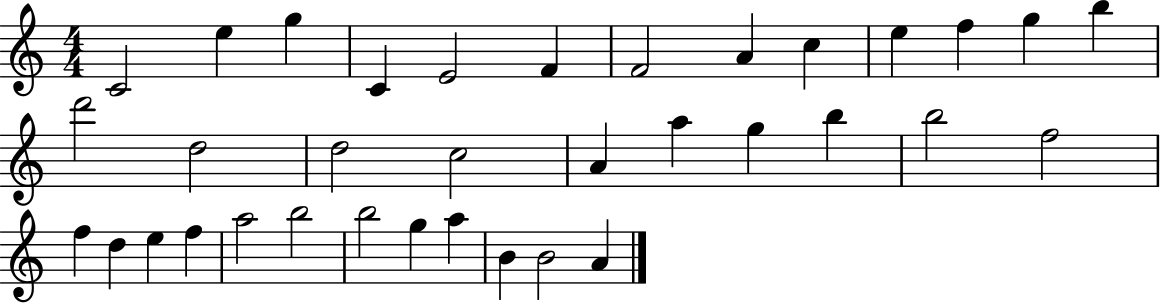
X:1
T:
M:4/4
L:1/8
K:C
C4 e2 g2 | C2 E4 F2 | F4 A2 c2 | e2 f2 g2 b2 |
d'4 d4 | d4 c4 | A2 a2 g2 b2 | b4 f4 |
f2 d2 e2 f2 | a4 b4 | b4 g2 a2 | B2 B4 A2 |]